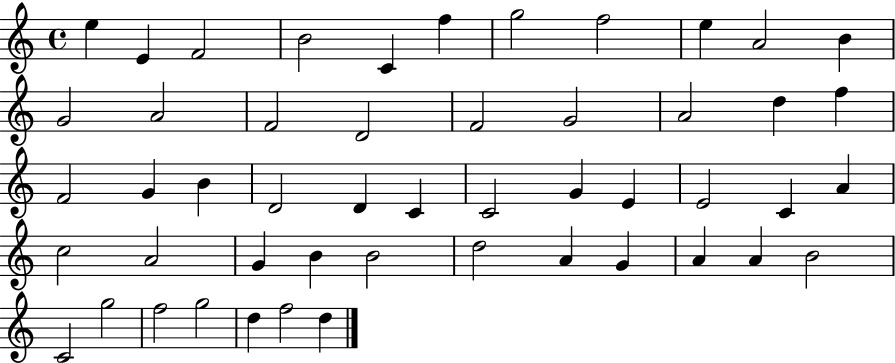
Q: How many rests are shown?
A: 0